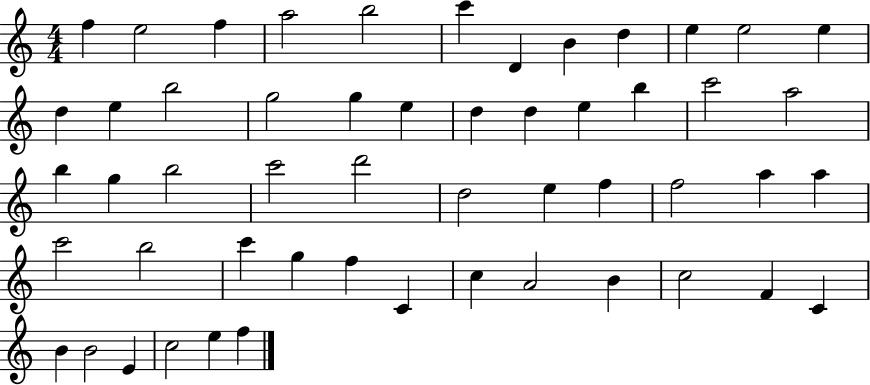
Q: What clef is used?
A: treble